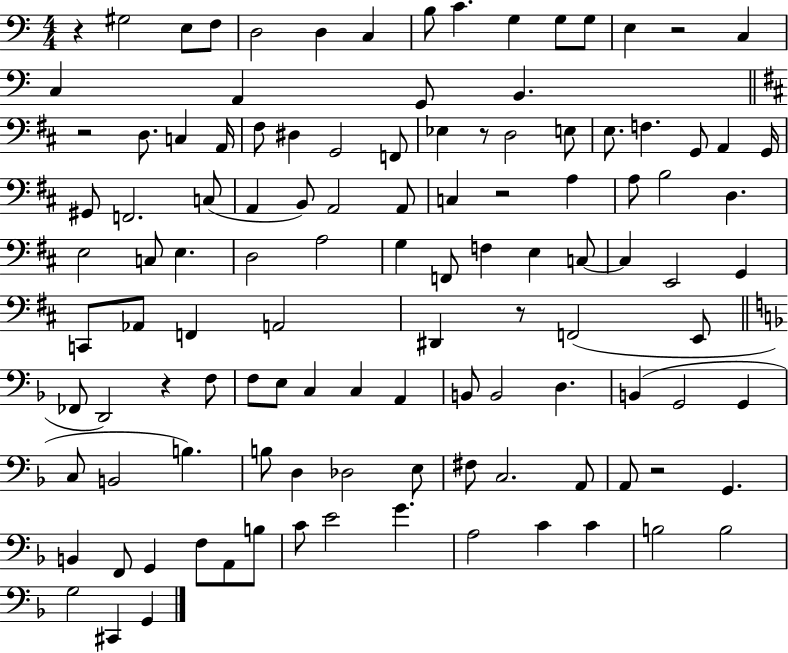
{
  \clef bass
  \numericTimeSignature
  \time 4/4
  \key c \major
  r4 gis2 e8 f8 | d2 d4 c4 | b8 c'4. g4 g8 g8 | e4 r2 c4 | \break c4 a,4 g,8 b,4. | \bar "||" \break \key d \major r2 d8. c4 a,16 | fis8 dis4 g,2 f,8 | ees4 r8 d2 e8 | e8. f4. g,8 a,4 g,16 | \break gis,8 f,2. c8( | a,4 b,8) a,2 a,8 | c4 r2 a4 | a8 b2 d4. | \break e2 c8 e4. | d2 a2 | g4 f,8 f4 e4 c8~ | c4 e,2 g,4 | \break c,8 aes,8 f,4 a,2 | dis,4 r8 f,2( e,8 | \bar "||" \break \key d \minor fes,8 d,2) r4 f8 | f8 e8 c4 c4 a,4 | b,8 b,2 d4. | b,4( g,2 g,4 | \break c8 b,2 b4.) | b8 d4 des2 e8 | fis8 c2. a,8 | a,8 r2 g,4. | \break b,4 f,8 g,4 f8 a,8 b8 | c'8 e'2 g'4. | a2 c'4 c'4 | b2 b2 | \break g2 cis,4 g,4 | \bar "|."
}